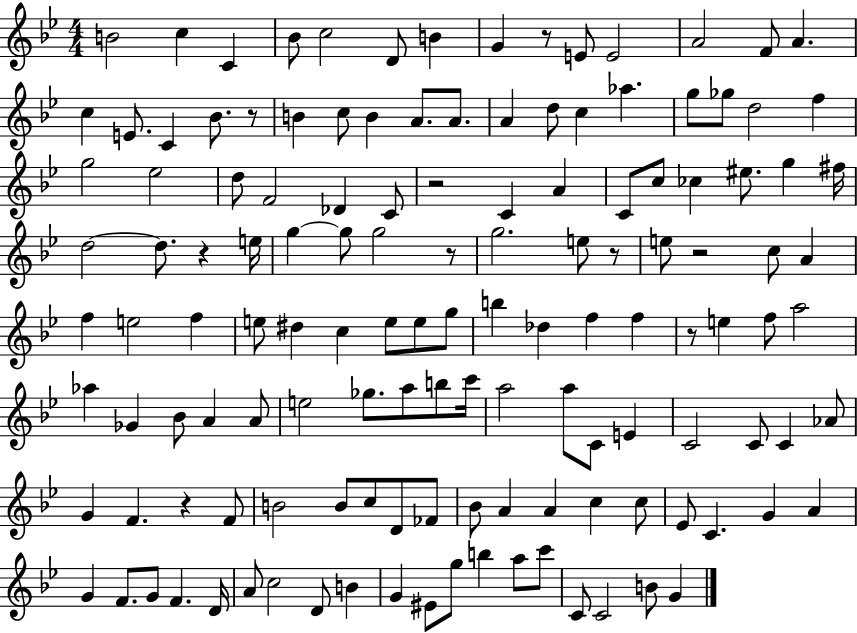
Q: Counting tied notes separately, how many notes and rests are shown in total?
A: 134